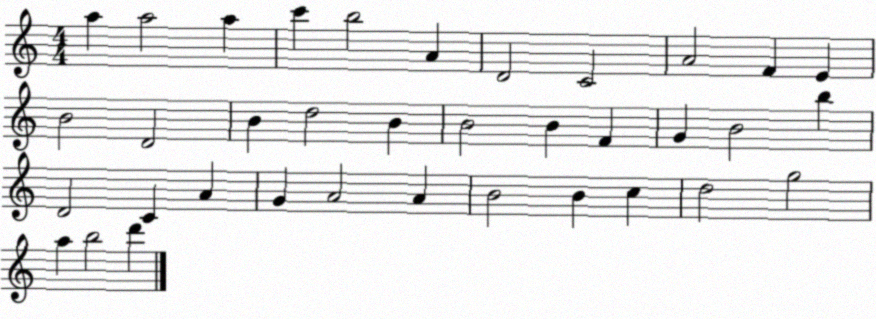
X:1
T:
M:4/4
L:1/8
K:C
a2 a4 a2 | c'2 b4 A2 | D4 C4 | A4 F2 E2 |
B4 D4 | B2 d4 B2 | B4 B2 F2 | G2 B4 b2 |
D4 C2 A2 | G2 A4 A2 | B4 B2 c2 | d4 g4 |
a2 b4 d'2 |]